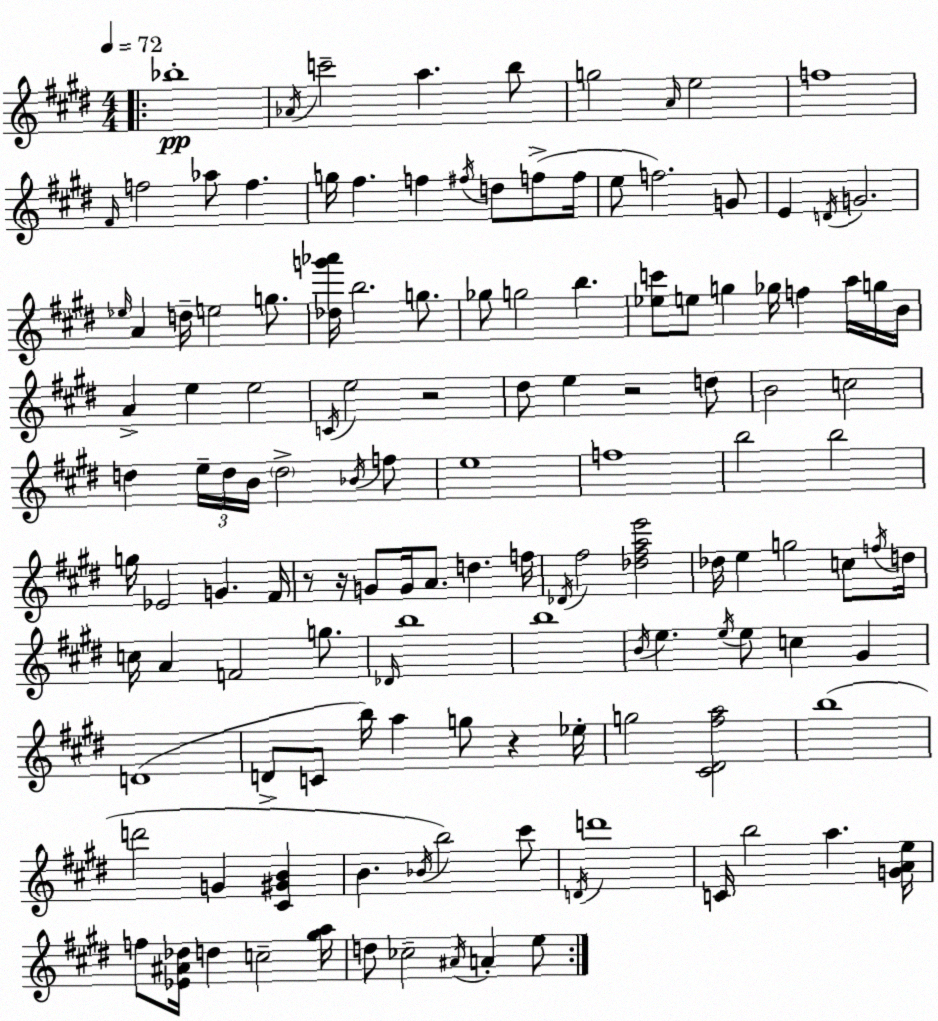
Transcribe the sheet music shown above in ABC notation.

X:1
T:
M:4/4
L:1/8
Q:1/4=72
K:E
|: !pp!._b8 | {/_A/2} !tenuto!=c'4 =a3 b | =g4 {A/2} e4 | =f8 |
{F/2} =f4 _a =f3 | =g/2 f3 =f2 {/^f/2} =d (!accent!=f =f/2 | e =f6) =G | E2 {/=D/2} =G6 |
{_e/2} A2 !tenuto!=d/2 =e4 =g3/2 | [_d=g'_a']/2 b6 =g3/2 | _g =g4 b3 | [_e=c'] =e =g2 _g/2 =f2 a/2 =g/2 B/2 |
!accent!A2 e2 e4 | {/=C/2} e4 z4 | d e2 z4 =d | B4 =c4 |
=d2 (3!tenuto!e/2 =d/2 B/2 !accent!=d4 {/_B/2} =f | e8 | =f8 | b4 b4 |
=g/2 _E4 =G3 F/2 | z z/2 =G =G/2 A3/2 =d3 =f/2 | {/_D/2} f4 [_dfae']4 | _d/2 e2 =g4 =c {/=f/2} =d/2 |
=c/2 A2 =F4 =g3/2 | {_D/2} b8 | b8 | {/B/2} e3 {/e/2} e =c2 G2 |
(=D8 | !accent!=D =C b/2) a2 =g z2 ._e/2 | =g4 [CDfa]4 | (b8 |
=d'4 =G2 [C^GB]2 | B3 {/_B/2} =b4) c' | {/=D/2} =d'8 | =C/2 b4 a3 [=GAe]/2 |
=f [_E^A_d]/2 =d2 !tenuto!=c4 [g=a]/2 | =d !tenuto!_c4 {/^A/2} .=A2 e :|